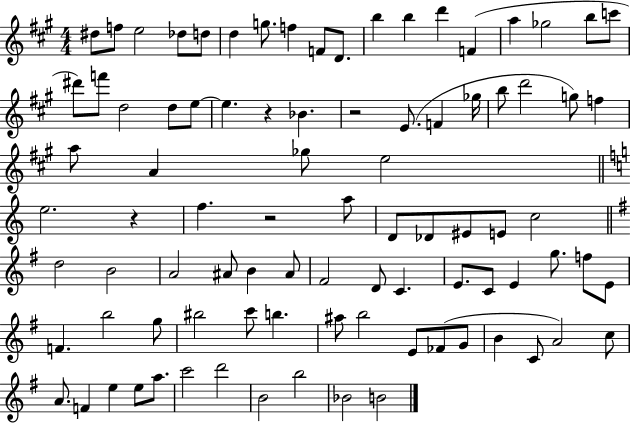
X:1
T:
M:4/4
L:1/8
K:A
^d =f e4 _d =d | d2 =g3/2 =f2 =F D3/2 | b2 b2 d'2 (=F2 | a2 _g4 b =c' |
^d') =f' =d4 =d e- | e3 z2 _B3 | z4 (E3/2 =F2 _g/2 | b d'4 =g) =f2 |
a A2 _g e4 ||
K:C
e6 z2 | f3 z4 a | D _D ^E =E c4 ||
K:G
d4 B4 | A4 ^A B2 ^A | F4 D C3 | E3/2 C E2 g3/2 =f E |
=F3 b4 g | ^b4 c' =b3 | ^a b4 E (_F G | B2 C A4) c |
A3/2 =F2 e2 e a3/2 | c'4 d'4 | B4 b4 | _B4 =B4 |]